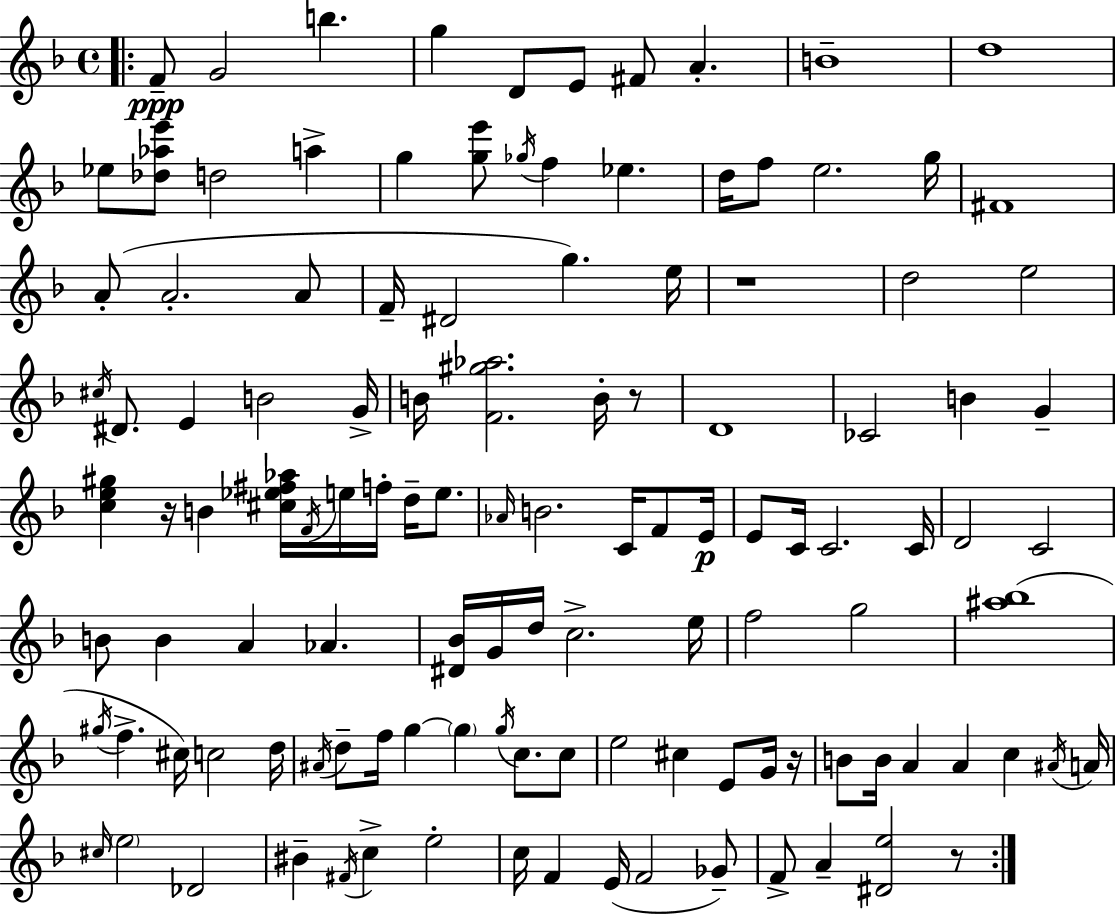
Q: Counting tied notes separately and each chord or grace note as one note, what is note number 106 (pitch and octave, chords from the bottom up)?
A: C5